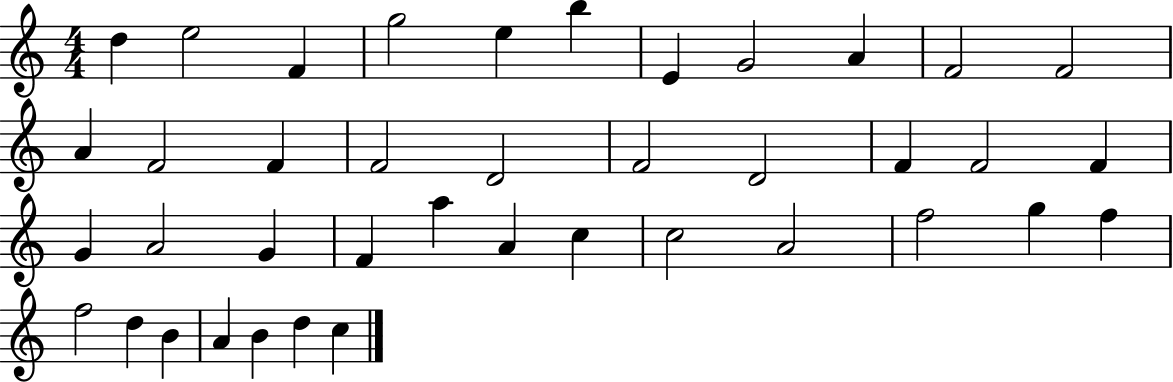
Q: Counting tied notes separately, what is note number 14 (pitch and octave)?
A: F4